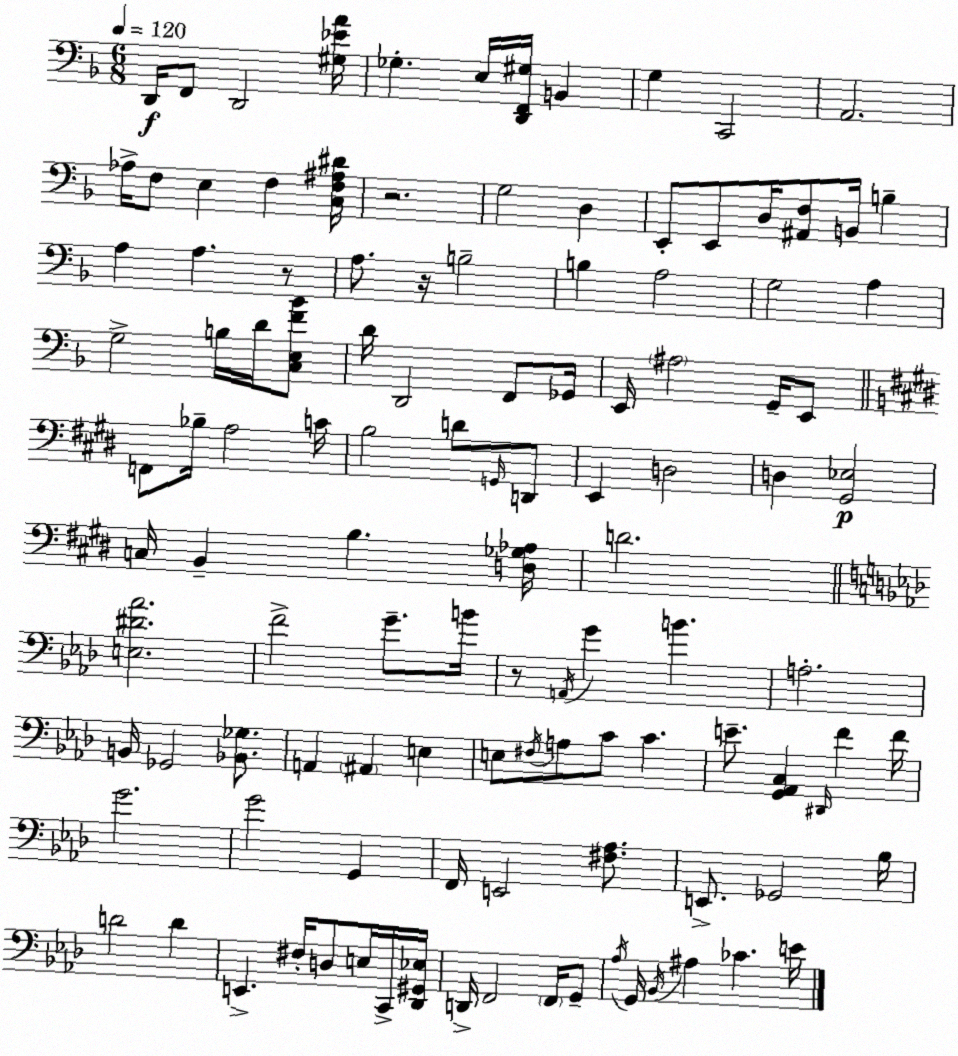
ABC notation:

X:1
T:
M:6/8
L:1/8
Q:1/4=120
K:F clef=bass
!f!D,,/2 F,, D,,4 [^G,_EA]/2 | ._G,3 E,/2 [D,,F,,^G,]/2 =B,,2 | G,2 C,,4 | A,,6 |
!accent!_A,/2 F, E,2 F,2 [C,F,^A,^D]/2 | z6 | G,4 D,2 | .E,, E,, D,/2 [^A,,F,] =B,,/2 !tenuto!=B,2 |
A,2 A,3 z | A,3/2 z/2 !tenuto!=B,4 | =B,2 A,4 | G,4 A,2 |
!accent!G,4 =B,/2 D/2 [C,E,F_B] | D/2 D,,4 F,, _G,,/2 | E,,/2 ^A,4 !tenuto!G,,/2 E,, ||
K:E clef=bass
=F,, !tenuto!_B,/2 A,4 =C/2 | B,4 =D {=G,,/2} =D,, | E,,2 =D,4 | =D,2 !p![G,,_E,]4 |
=C,/2 !tenuto!B,,2 B,3 [=D,_G,_A,]/2 | =D6 ||
K:Fm clef=bass
[=E,^DA]6 | !accent!F4 !tenuto!G3/2 =B/2 | z {/=A,,/2} G2 =B3 | .=A,6 |
=B,,/2 _G,,4 [_B,,_G,]3/2 | =A,,2 ^A,,2 =E,2 | =E, {/^F,/2} =A, C C3 | !tenuto!=E3/2 [G,,A,,C,]2 {^D,,/2} F2 F/2 |
G6 | G4 G,,2 | F,,/2 =E,,4 [^F,A,]3/2 | !accent!=E,,3/2 _G,,4 B,/2 |
=D4 =D2 | !accent!=E,,3 .^F,/2 =D, =E,/2 !accent!C,,/2 [_D,,^G,,_E,]/2 | !accent!=D,,/2 F,,4 F,,/2 !tenuto!G,, | {/A,/2} G,,/2 {/B,,/2} ^A,2 _C3 =E/2 |]